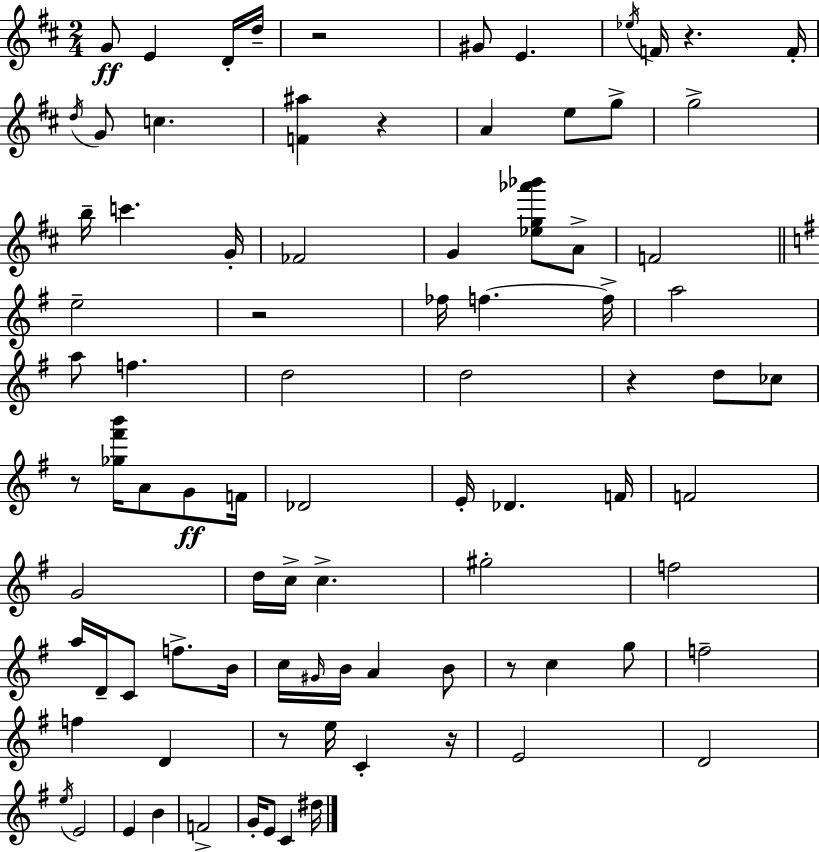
{
  \clef treble
  \numericTimeSignature
  \time 2/4
  \key d \major
  g'8\ff e'4 d'16-. d''16-- | r2 | gis'8 e'4. | \acciaccatura { ees''16 } f'16 r4. f'16-. | \break \acciaccatura { d''16 } g'8 c''4. | <f' ais''>4 r4 | a'4 e''8 g''8-> | g''2-> | \break b''16-- c'''4. g'16-. | fes'2 | g'4 <ees'' g'' aes''' bes'''>8 a'8-> | f'2 | \break \bar "||" \break \key g \major e''2-- | r2 | fes''16 f''4.~ f''16-> | a''2 | \break a''8 f''4. | d''2 | d''2 | r4 d''8 ces''8 | \break r8 <ges'' fis''' b'''>16 a'8 g'8\ff f'16 | des'2 | e'16-. des'4. f'16 | f'2 | \break g'2 | d''16 c''16-> c''4.-> | gis''2-. | f''2 | \break a''16 d'16-- c'8 f''8.-> b'16 | c''16 \grace { gis'16 } b'16 a'4 b'8 | r8 c''4 g''8 | f''2-- | \break f''4 d'4 | r8 e''16 c'4-. r16 | e'2 | d'2 | \break \acciaccatura { e''16 } e'2 | e'4 b'4 | f'2-> | g'16-. e'8 c'4 dis''16 | \break \bar "|."
}